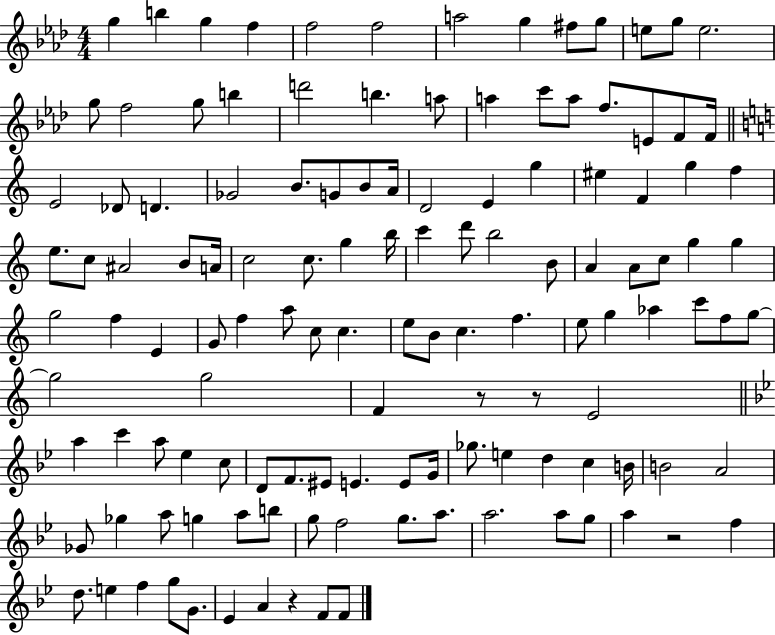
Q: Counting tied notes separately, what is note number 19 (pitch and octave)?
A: B5